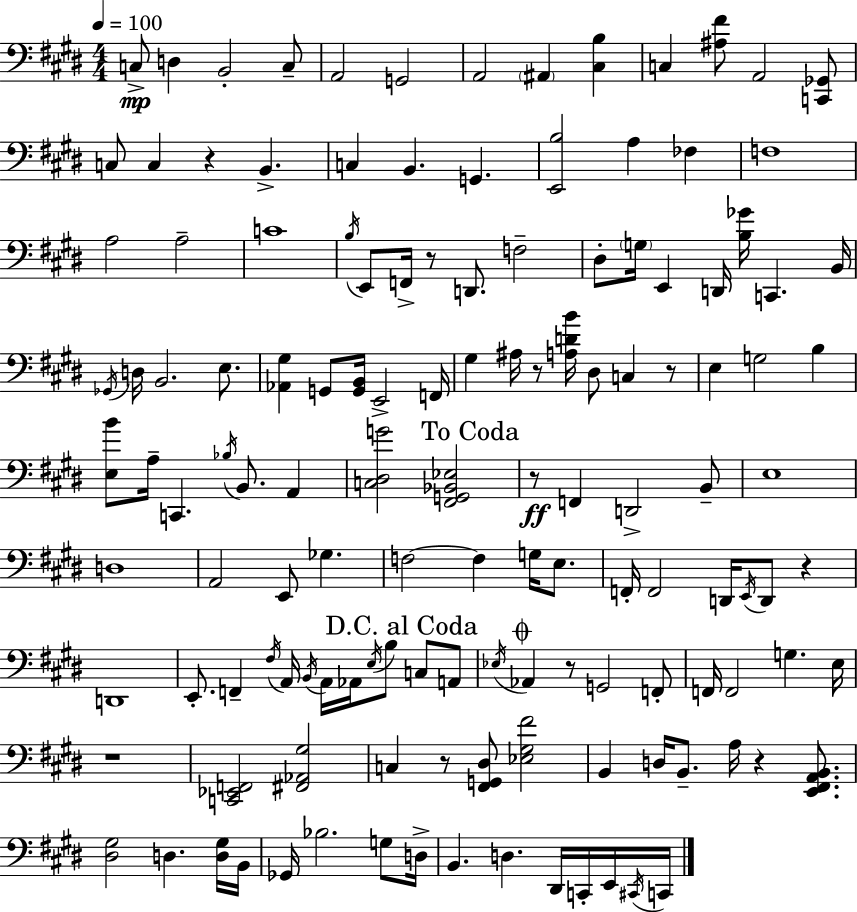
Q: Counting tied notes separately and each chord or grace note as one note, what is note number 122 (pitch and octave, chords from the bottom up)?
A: C2